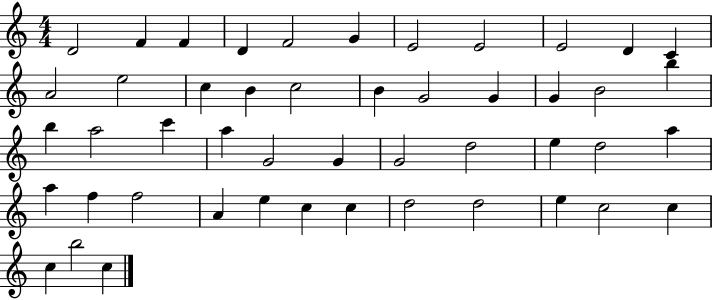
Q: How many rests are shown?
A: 0